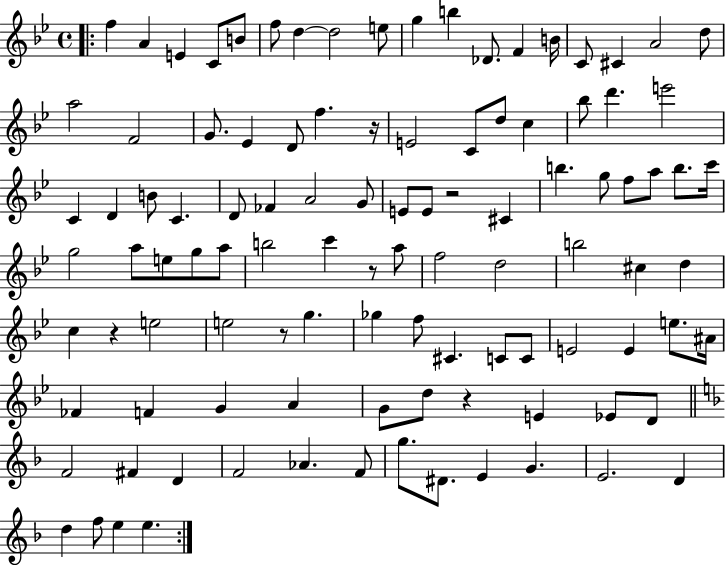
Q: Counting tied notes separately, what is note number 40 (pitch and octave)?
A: E4